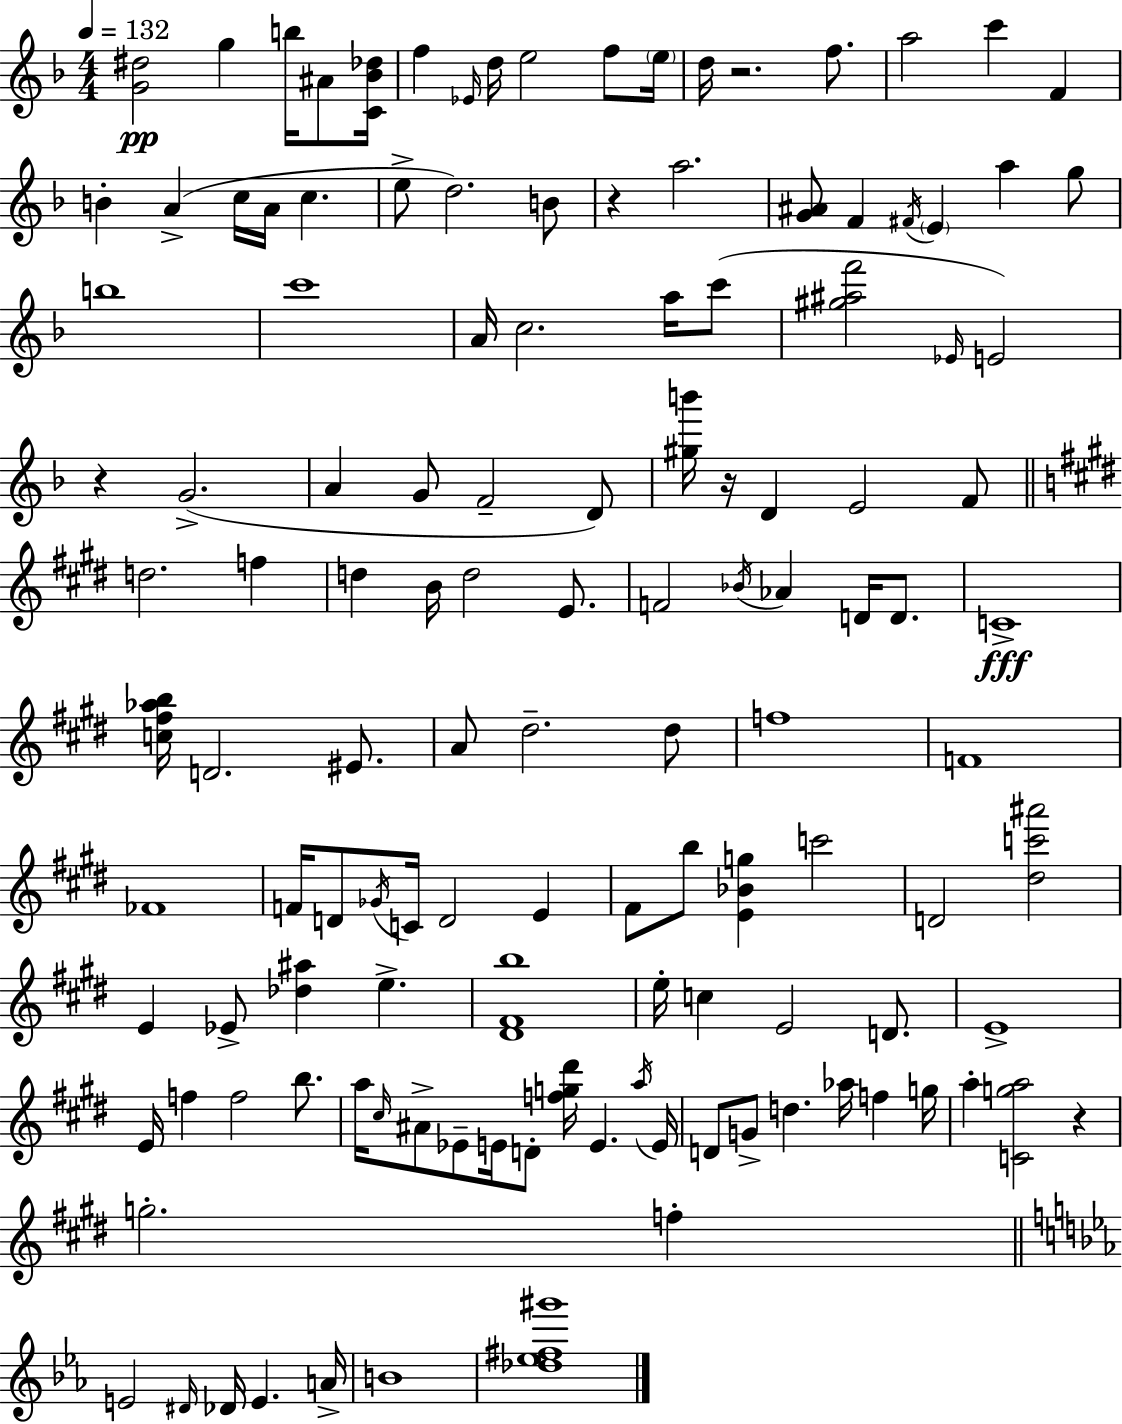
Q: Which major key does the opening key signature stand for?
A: F major